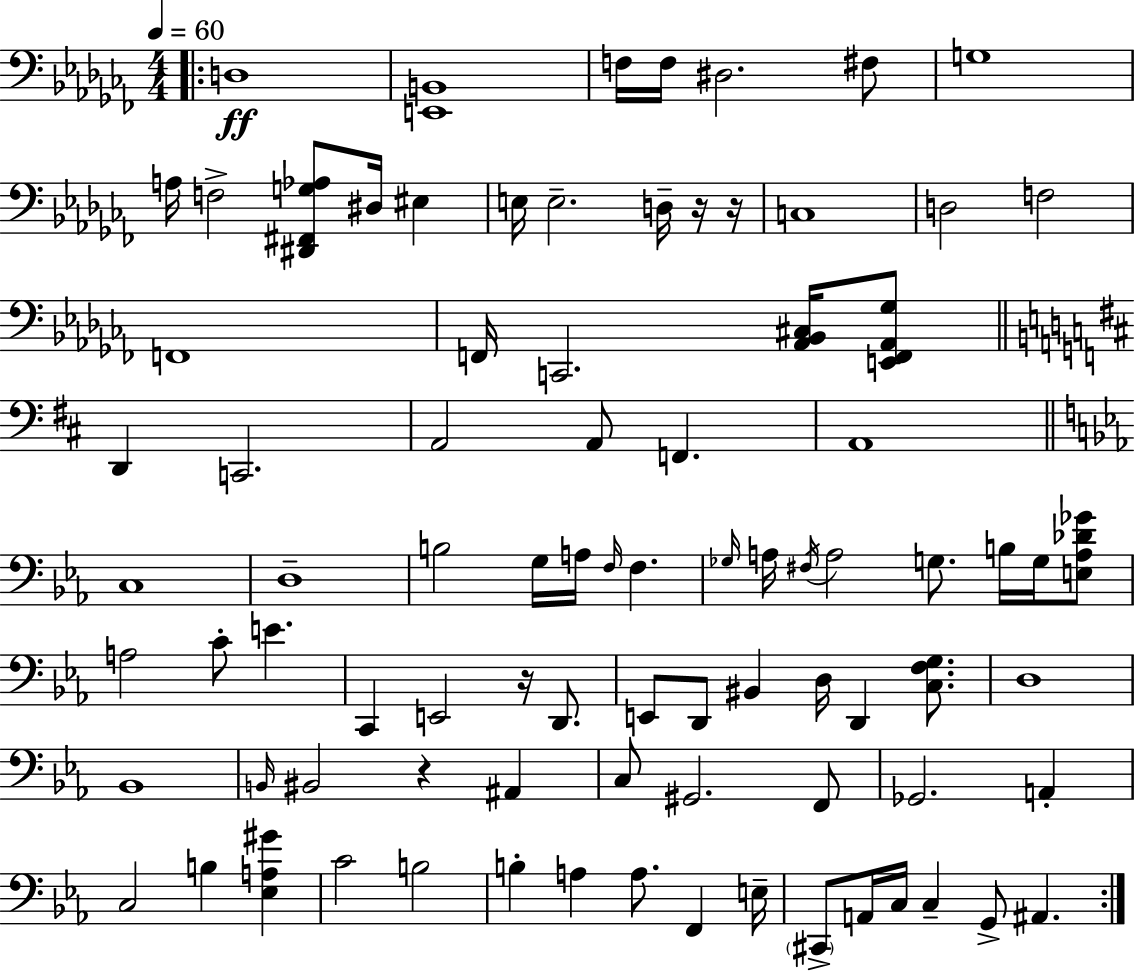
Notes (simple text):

D3/w [E2,B2]/w F3/s F3/s D#3/h. F#3/e G3/w A3/s F3/h [D#2,F#2,G3,Ab3]/e D#3/s E#3/q E3/s E3/h. D3/s R/s R/s C3/w D3/h F3/h F2/w F2/s C2/h. [Ab2,Bb2,C#3]/s [E2,F2,Ab2,Gb3]/e D2/q C2/h. A2/h A2/e F2/q. A2/w C3/w D3/w B3/h G3/s A3/s {F3/s} F3/q. {Gb3/s} A3/s {F#3/s} A3/h G3/e. B3/s G3/s [E3,A3,Db4,Gb4]/e A3/h C4/e E4/q. C2/q E2/h R/s D2/e. E2/e D2/e B#2/q D3/s D2/q [C3,F3,G3]/e. D3/w Bb2/w {B2/s} B#2/h R/q A#2/q C3/e G#2/h. F2/e Gb2/h. A2/q C3/h B3/q [Eb3,A3,G#4]/q C4/h B3/h B3/q A3/q A3/e. F2/q E3/s C#2/e A2/s C3/s C3/q G2/e A#2/q.